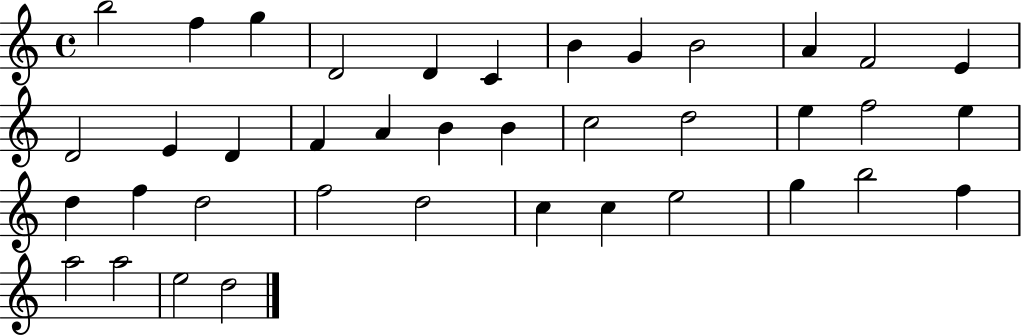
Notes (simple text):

B5/h F5/q G5/q D4/h D4/q C4/q B4/q G4/q B4/h A4/q F4/h E4/q D4/h E4/q D4/q F4/q A4/q B4/q B4/q C5/h D5/h E5/q F5/h E5/q D5/q F5/q D5/h F5/h D5/h C5/q C5/q E5/h G5/q B5/h F5/q A5/h A5/h E5/h D5/h